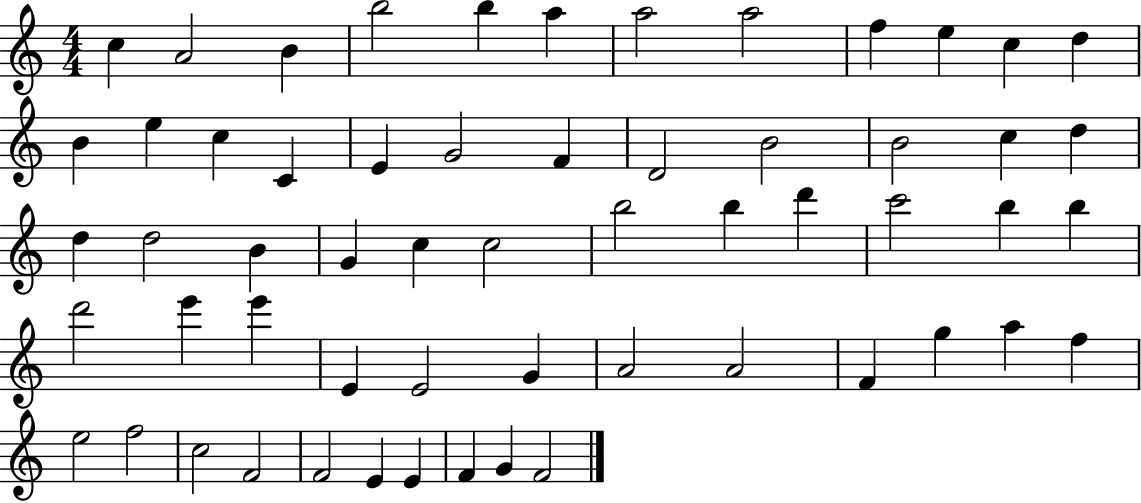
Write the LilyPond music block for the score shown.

{
  \clef treble
  \numericTimeSignature
  \time 4/4
  \key c \major
  c''4 a'2 b'4 | b''2 b''4 a''4 | a''2 a''2 | f''4 e''4 c''4 d''4 | \break b'4 e''4 c''4 c'4 | e'4 g'2 f'4 | d'2 b'2 | b'2 c''4 d''4 | \break d''4 d''2 b'4 | g'4 c''4 c''2 | b''2 b''4 d'''4 | c'''2 b''4 b''4 | \break d'''2 e'''4 e'''4 | e'4 e'2 g'4 | a'2 a'2 | f'4 g''4 a''4 f''4 | \break e''2 f''2 | c''2 f'2 | f'2 e'4 e'4 | f'4 g'4 f'2 | \break \bar "|."
}